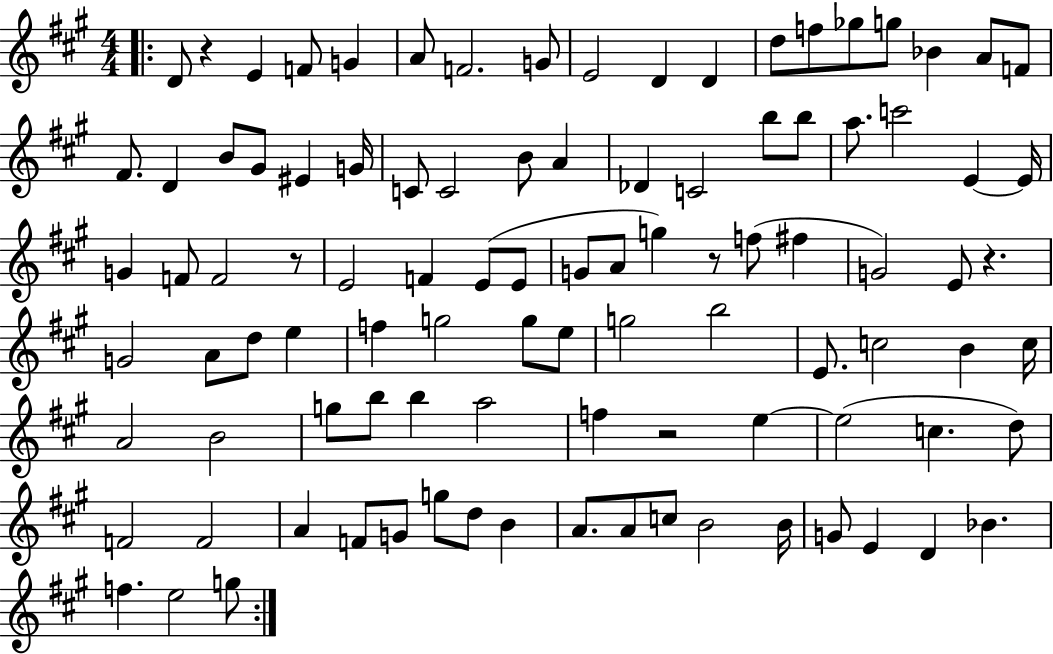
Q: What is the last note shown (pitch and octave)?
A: G5